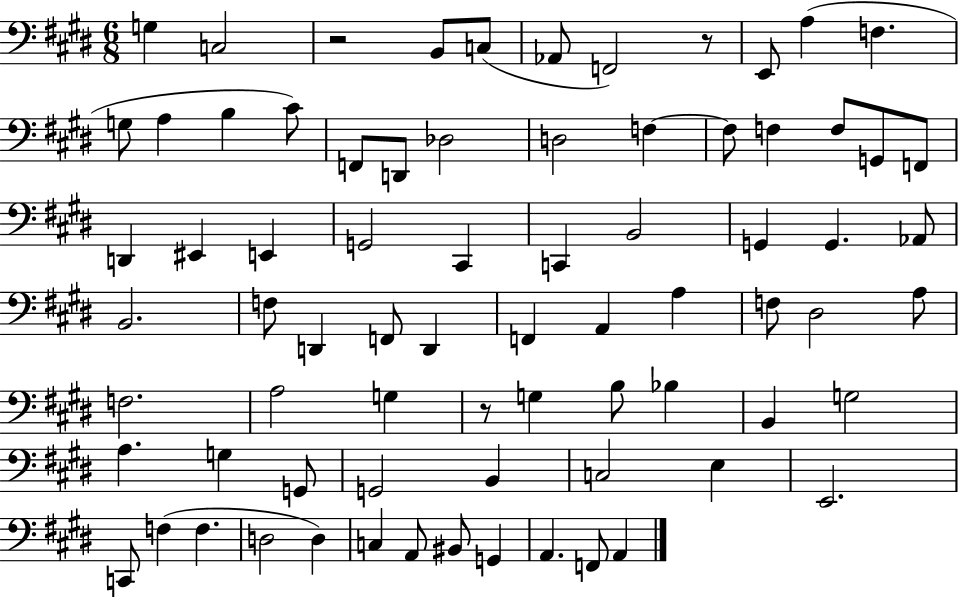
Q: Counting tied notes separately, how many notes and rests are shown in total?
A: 75